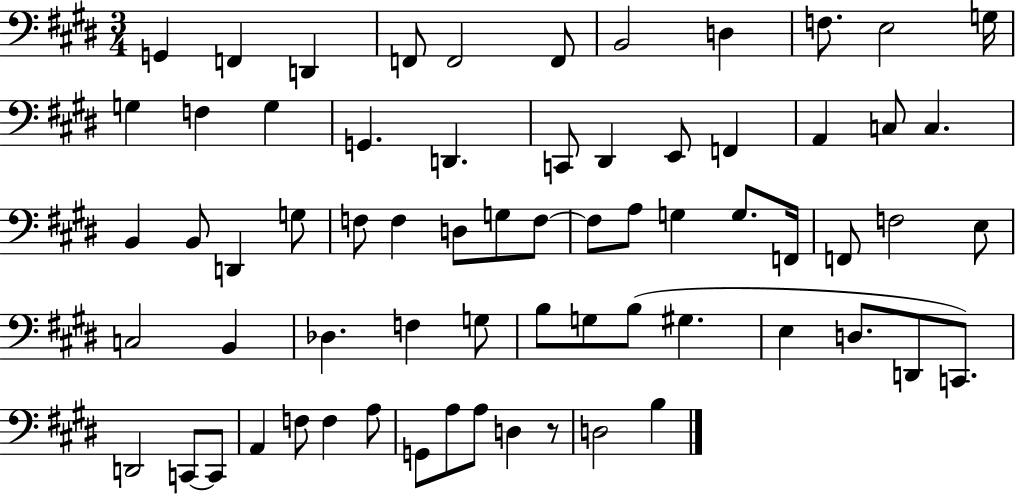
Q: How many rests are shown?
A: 1